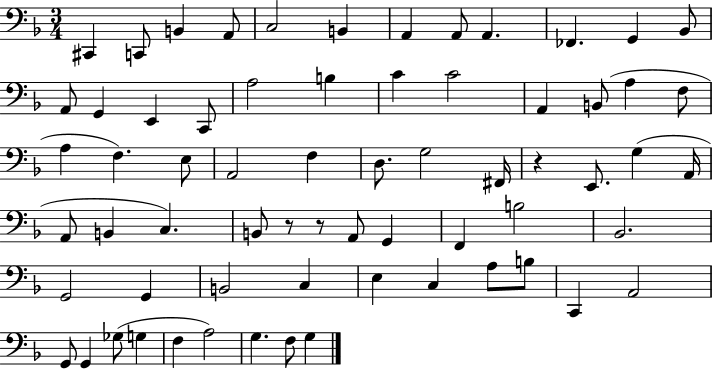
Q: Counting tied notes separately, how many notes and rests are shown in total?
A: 66